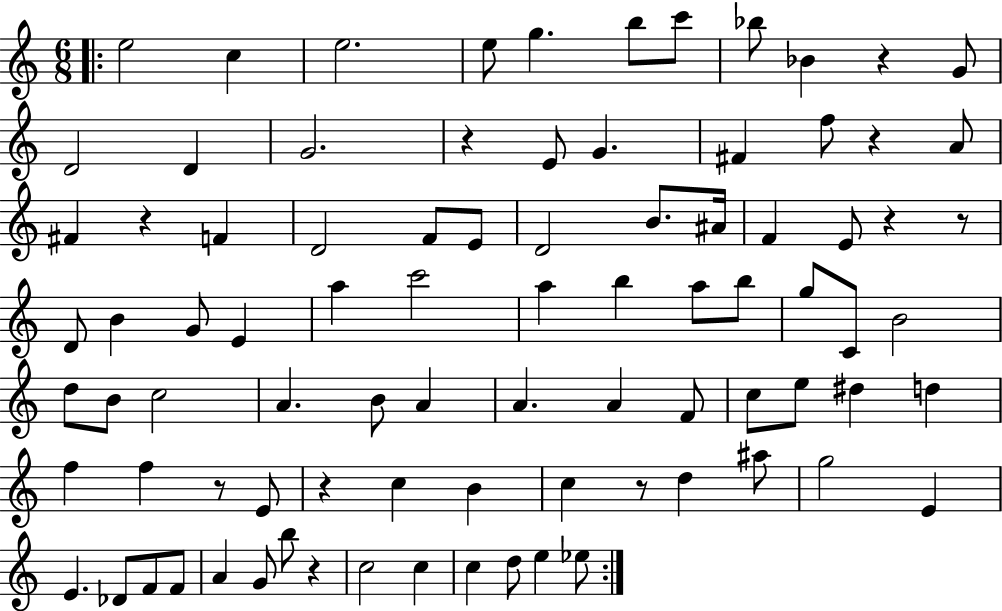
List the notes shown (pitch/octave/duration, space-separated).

E5/h C5/q E5/h. E5/e G5/q. B5/e C6/e Bb5/e Bb4/q R/q G4/e D4/h D4/q G4/h. R/q E4/e G4/q. F#4/q F5/e R/q A4/e F#4/q R/q F4/q D4/h F4/e E4/e D4/h B4/e. A#4/s F4/q E4/e R/q R/e D4/e B4/q G4/e E4/q A5/q C6/h A5/q B5/q A5/e B5/e G5/e C4/e B4/h D5/e B4/e C5/h A4/q. B4/e A4/q A4/q. A4/q F4/e C5/e E5/e D#5/q D5/q F5/q F5/q R/e E4/e R/q C5/q B4/q C5/q R/e D5/q A#5/e G5/h E4/q E4/q. Db4/e F4/e F4/e A4/q G4/e B5/e R/q C5/h C5/q C5/q D5/e E5/q Eb5/e